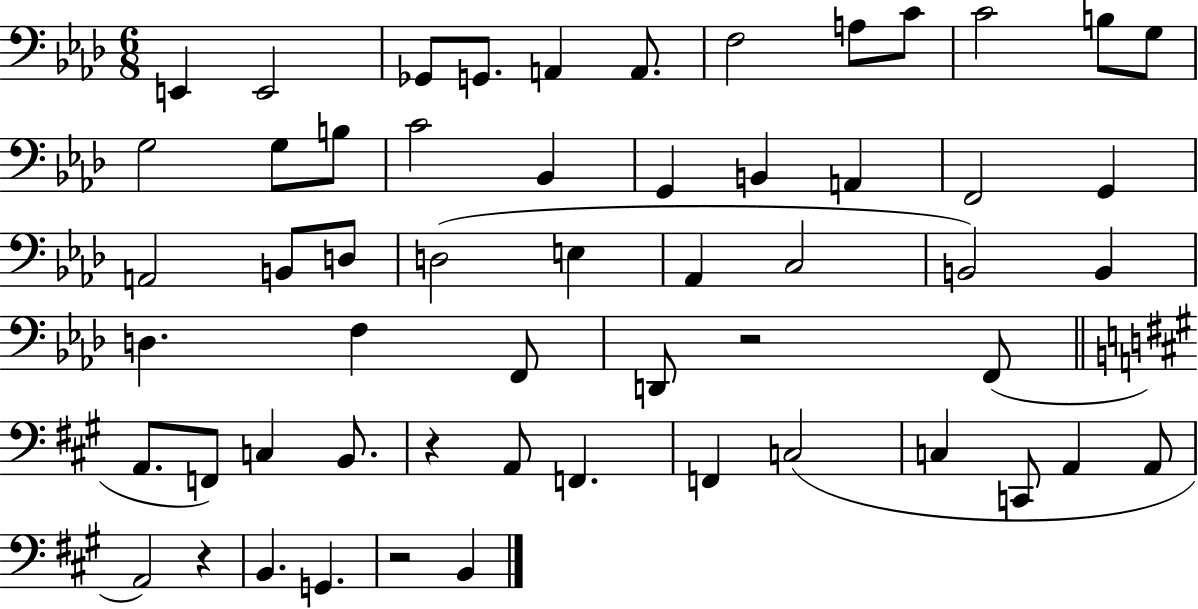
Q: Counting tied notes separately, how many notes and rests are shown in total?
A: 56